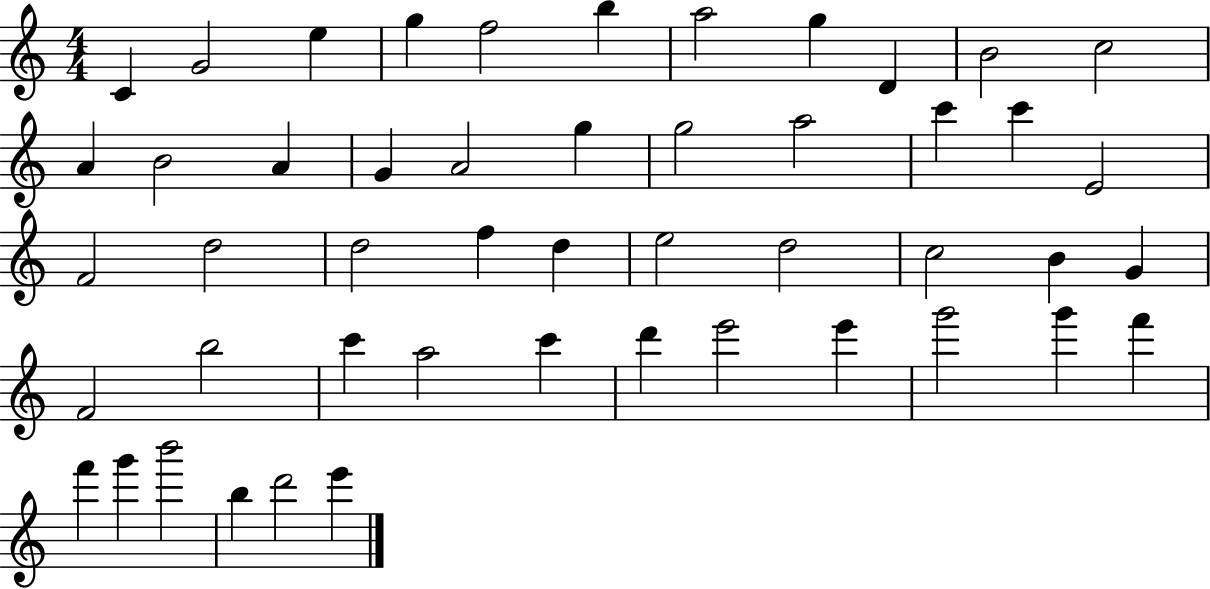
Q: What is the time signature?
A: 4/4